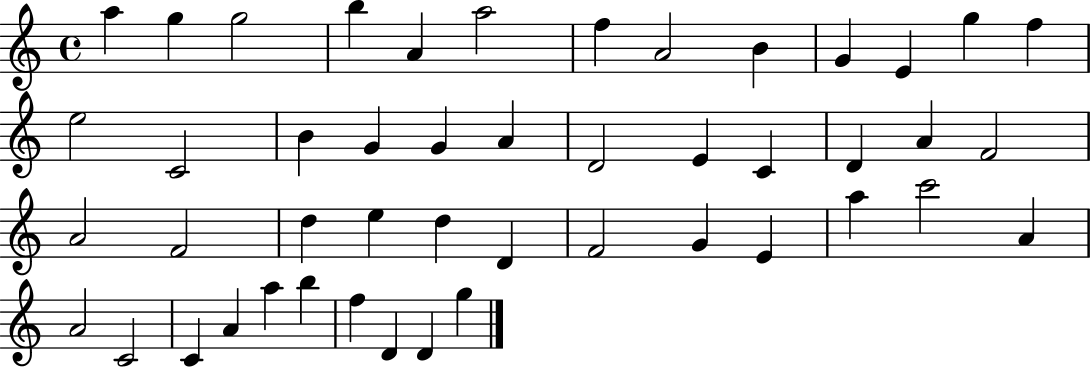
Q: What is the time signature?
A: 4/4